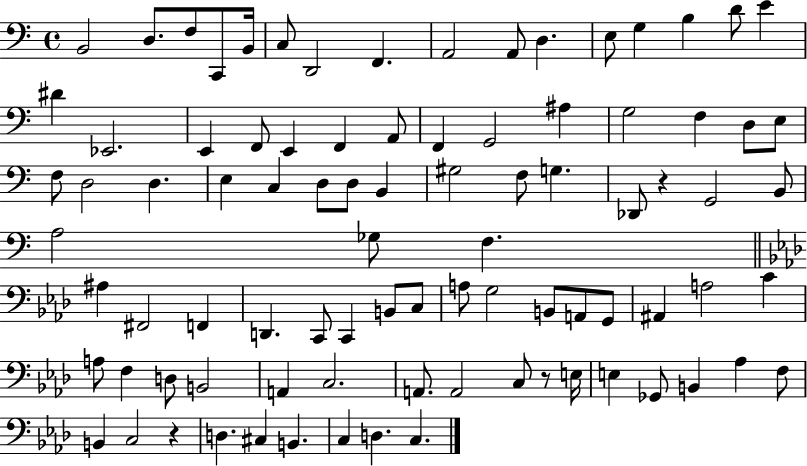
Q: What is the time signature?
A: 4/4